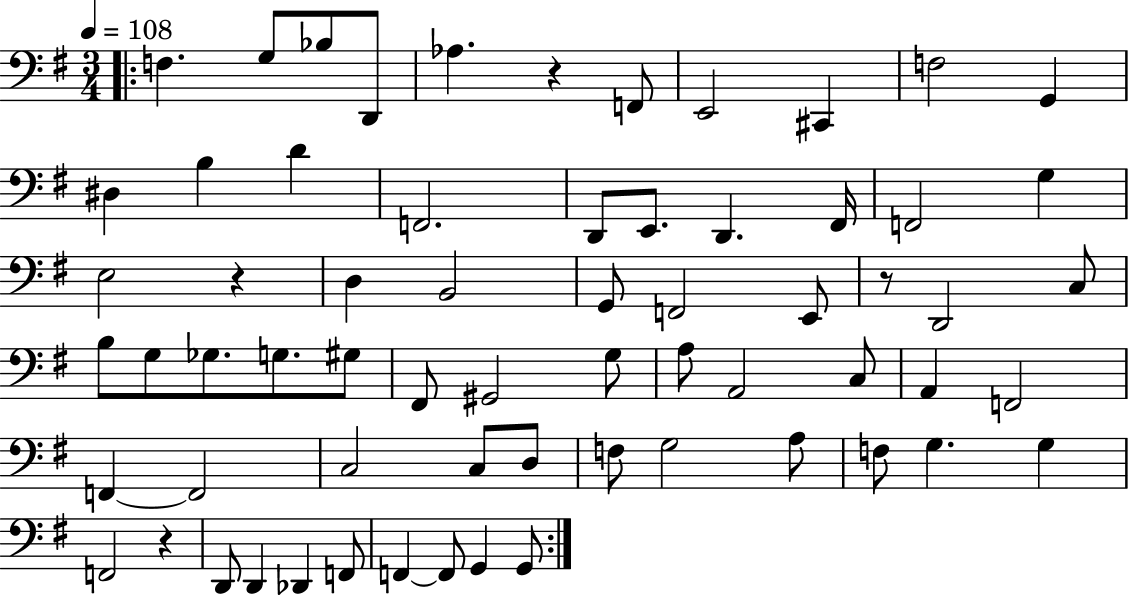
X:1
T:
M:3/4
L:1/8
Q:1/4=108
K:G clef=bass
|: =F,3 G, _B, D,, | _A,3 z2 =F,, | E,,4 ^C,,2 | =F,4 G,,2 |
^D,2 B,2 =D2 | =F,,6 | D,, E,,3/2 D,,3 F,,/2 | =F,,4 G,2 |
E,4 z2 | D,2 B,,4 | G,, =F,,4 E,, | z D,,4 C, |
B, G, _G,3/2 =G,3/2 ^G, | F,, ^G,,4 =G, | A, A,,4 C, | A,,2 =F,,4 |
=F,,2- =F,,4 | C,4 C, D, | =F, G,4 A, | =F, G,3 G,2 |
=F,,4 z2 | D,, D,,2 _D,,2 =F,, | =F,,2- =F,, G,,2 G,, :|